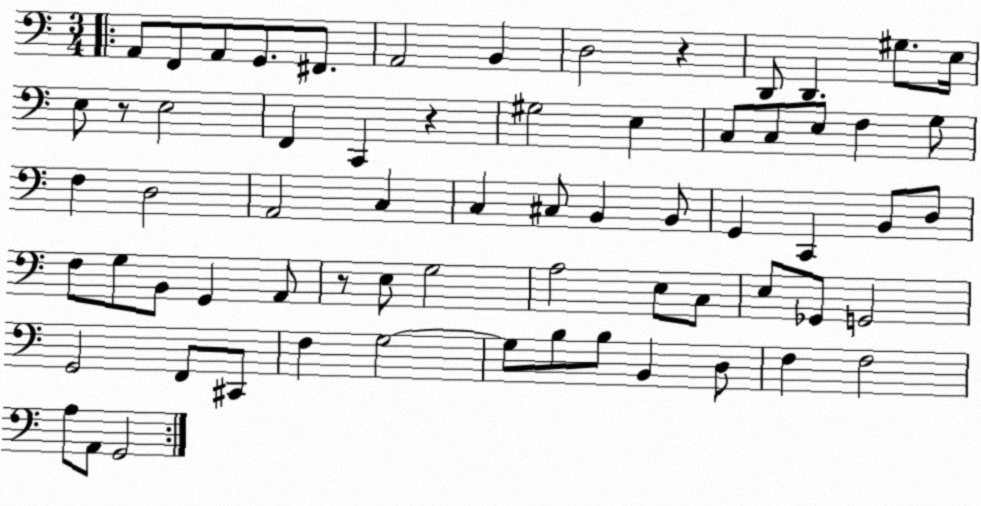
X:1
T:
M:3/4
L:1/8
K:C clef=bass
|: A,, F,, A,, G,,3/2 ^F,,3/2 | A,,4 B,,2 | D,4 z2 | D,, D,,3 ^G,3/2 E,/2 |
E, z E,4 | F,,2 C,,2 z2 | ^G,4 E,2 | C, C, E, F,2 G, |
F,2 D,4 | A,,4 C,2 | C,2 ^C, B,,2 B,, | G,,2 C,,2 B,, D, |
F, G, B,, G,,2 A,, | z E, G,4 | A,4 E, C, | E, _G,, =G,,4 |
G,,4 F,, ^C,, | F,2 G,4- | G, B, B, B,,2 D, | F,2 F,4 |
A, A,, G,,4 :|